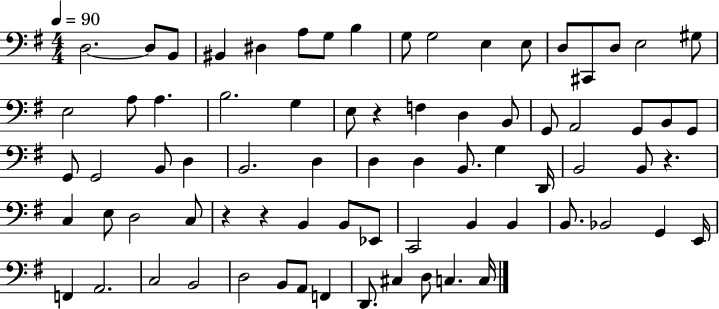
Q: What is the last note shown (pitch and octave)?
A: C3